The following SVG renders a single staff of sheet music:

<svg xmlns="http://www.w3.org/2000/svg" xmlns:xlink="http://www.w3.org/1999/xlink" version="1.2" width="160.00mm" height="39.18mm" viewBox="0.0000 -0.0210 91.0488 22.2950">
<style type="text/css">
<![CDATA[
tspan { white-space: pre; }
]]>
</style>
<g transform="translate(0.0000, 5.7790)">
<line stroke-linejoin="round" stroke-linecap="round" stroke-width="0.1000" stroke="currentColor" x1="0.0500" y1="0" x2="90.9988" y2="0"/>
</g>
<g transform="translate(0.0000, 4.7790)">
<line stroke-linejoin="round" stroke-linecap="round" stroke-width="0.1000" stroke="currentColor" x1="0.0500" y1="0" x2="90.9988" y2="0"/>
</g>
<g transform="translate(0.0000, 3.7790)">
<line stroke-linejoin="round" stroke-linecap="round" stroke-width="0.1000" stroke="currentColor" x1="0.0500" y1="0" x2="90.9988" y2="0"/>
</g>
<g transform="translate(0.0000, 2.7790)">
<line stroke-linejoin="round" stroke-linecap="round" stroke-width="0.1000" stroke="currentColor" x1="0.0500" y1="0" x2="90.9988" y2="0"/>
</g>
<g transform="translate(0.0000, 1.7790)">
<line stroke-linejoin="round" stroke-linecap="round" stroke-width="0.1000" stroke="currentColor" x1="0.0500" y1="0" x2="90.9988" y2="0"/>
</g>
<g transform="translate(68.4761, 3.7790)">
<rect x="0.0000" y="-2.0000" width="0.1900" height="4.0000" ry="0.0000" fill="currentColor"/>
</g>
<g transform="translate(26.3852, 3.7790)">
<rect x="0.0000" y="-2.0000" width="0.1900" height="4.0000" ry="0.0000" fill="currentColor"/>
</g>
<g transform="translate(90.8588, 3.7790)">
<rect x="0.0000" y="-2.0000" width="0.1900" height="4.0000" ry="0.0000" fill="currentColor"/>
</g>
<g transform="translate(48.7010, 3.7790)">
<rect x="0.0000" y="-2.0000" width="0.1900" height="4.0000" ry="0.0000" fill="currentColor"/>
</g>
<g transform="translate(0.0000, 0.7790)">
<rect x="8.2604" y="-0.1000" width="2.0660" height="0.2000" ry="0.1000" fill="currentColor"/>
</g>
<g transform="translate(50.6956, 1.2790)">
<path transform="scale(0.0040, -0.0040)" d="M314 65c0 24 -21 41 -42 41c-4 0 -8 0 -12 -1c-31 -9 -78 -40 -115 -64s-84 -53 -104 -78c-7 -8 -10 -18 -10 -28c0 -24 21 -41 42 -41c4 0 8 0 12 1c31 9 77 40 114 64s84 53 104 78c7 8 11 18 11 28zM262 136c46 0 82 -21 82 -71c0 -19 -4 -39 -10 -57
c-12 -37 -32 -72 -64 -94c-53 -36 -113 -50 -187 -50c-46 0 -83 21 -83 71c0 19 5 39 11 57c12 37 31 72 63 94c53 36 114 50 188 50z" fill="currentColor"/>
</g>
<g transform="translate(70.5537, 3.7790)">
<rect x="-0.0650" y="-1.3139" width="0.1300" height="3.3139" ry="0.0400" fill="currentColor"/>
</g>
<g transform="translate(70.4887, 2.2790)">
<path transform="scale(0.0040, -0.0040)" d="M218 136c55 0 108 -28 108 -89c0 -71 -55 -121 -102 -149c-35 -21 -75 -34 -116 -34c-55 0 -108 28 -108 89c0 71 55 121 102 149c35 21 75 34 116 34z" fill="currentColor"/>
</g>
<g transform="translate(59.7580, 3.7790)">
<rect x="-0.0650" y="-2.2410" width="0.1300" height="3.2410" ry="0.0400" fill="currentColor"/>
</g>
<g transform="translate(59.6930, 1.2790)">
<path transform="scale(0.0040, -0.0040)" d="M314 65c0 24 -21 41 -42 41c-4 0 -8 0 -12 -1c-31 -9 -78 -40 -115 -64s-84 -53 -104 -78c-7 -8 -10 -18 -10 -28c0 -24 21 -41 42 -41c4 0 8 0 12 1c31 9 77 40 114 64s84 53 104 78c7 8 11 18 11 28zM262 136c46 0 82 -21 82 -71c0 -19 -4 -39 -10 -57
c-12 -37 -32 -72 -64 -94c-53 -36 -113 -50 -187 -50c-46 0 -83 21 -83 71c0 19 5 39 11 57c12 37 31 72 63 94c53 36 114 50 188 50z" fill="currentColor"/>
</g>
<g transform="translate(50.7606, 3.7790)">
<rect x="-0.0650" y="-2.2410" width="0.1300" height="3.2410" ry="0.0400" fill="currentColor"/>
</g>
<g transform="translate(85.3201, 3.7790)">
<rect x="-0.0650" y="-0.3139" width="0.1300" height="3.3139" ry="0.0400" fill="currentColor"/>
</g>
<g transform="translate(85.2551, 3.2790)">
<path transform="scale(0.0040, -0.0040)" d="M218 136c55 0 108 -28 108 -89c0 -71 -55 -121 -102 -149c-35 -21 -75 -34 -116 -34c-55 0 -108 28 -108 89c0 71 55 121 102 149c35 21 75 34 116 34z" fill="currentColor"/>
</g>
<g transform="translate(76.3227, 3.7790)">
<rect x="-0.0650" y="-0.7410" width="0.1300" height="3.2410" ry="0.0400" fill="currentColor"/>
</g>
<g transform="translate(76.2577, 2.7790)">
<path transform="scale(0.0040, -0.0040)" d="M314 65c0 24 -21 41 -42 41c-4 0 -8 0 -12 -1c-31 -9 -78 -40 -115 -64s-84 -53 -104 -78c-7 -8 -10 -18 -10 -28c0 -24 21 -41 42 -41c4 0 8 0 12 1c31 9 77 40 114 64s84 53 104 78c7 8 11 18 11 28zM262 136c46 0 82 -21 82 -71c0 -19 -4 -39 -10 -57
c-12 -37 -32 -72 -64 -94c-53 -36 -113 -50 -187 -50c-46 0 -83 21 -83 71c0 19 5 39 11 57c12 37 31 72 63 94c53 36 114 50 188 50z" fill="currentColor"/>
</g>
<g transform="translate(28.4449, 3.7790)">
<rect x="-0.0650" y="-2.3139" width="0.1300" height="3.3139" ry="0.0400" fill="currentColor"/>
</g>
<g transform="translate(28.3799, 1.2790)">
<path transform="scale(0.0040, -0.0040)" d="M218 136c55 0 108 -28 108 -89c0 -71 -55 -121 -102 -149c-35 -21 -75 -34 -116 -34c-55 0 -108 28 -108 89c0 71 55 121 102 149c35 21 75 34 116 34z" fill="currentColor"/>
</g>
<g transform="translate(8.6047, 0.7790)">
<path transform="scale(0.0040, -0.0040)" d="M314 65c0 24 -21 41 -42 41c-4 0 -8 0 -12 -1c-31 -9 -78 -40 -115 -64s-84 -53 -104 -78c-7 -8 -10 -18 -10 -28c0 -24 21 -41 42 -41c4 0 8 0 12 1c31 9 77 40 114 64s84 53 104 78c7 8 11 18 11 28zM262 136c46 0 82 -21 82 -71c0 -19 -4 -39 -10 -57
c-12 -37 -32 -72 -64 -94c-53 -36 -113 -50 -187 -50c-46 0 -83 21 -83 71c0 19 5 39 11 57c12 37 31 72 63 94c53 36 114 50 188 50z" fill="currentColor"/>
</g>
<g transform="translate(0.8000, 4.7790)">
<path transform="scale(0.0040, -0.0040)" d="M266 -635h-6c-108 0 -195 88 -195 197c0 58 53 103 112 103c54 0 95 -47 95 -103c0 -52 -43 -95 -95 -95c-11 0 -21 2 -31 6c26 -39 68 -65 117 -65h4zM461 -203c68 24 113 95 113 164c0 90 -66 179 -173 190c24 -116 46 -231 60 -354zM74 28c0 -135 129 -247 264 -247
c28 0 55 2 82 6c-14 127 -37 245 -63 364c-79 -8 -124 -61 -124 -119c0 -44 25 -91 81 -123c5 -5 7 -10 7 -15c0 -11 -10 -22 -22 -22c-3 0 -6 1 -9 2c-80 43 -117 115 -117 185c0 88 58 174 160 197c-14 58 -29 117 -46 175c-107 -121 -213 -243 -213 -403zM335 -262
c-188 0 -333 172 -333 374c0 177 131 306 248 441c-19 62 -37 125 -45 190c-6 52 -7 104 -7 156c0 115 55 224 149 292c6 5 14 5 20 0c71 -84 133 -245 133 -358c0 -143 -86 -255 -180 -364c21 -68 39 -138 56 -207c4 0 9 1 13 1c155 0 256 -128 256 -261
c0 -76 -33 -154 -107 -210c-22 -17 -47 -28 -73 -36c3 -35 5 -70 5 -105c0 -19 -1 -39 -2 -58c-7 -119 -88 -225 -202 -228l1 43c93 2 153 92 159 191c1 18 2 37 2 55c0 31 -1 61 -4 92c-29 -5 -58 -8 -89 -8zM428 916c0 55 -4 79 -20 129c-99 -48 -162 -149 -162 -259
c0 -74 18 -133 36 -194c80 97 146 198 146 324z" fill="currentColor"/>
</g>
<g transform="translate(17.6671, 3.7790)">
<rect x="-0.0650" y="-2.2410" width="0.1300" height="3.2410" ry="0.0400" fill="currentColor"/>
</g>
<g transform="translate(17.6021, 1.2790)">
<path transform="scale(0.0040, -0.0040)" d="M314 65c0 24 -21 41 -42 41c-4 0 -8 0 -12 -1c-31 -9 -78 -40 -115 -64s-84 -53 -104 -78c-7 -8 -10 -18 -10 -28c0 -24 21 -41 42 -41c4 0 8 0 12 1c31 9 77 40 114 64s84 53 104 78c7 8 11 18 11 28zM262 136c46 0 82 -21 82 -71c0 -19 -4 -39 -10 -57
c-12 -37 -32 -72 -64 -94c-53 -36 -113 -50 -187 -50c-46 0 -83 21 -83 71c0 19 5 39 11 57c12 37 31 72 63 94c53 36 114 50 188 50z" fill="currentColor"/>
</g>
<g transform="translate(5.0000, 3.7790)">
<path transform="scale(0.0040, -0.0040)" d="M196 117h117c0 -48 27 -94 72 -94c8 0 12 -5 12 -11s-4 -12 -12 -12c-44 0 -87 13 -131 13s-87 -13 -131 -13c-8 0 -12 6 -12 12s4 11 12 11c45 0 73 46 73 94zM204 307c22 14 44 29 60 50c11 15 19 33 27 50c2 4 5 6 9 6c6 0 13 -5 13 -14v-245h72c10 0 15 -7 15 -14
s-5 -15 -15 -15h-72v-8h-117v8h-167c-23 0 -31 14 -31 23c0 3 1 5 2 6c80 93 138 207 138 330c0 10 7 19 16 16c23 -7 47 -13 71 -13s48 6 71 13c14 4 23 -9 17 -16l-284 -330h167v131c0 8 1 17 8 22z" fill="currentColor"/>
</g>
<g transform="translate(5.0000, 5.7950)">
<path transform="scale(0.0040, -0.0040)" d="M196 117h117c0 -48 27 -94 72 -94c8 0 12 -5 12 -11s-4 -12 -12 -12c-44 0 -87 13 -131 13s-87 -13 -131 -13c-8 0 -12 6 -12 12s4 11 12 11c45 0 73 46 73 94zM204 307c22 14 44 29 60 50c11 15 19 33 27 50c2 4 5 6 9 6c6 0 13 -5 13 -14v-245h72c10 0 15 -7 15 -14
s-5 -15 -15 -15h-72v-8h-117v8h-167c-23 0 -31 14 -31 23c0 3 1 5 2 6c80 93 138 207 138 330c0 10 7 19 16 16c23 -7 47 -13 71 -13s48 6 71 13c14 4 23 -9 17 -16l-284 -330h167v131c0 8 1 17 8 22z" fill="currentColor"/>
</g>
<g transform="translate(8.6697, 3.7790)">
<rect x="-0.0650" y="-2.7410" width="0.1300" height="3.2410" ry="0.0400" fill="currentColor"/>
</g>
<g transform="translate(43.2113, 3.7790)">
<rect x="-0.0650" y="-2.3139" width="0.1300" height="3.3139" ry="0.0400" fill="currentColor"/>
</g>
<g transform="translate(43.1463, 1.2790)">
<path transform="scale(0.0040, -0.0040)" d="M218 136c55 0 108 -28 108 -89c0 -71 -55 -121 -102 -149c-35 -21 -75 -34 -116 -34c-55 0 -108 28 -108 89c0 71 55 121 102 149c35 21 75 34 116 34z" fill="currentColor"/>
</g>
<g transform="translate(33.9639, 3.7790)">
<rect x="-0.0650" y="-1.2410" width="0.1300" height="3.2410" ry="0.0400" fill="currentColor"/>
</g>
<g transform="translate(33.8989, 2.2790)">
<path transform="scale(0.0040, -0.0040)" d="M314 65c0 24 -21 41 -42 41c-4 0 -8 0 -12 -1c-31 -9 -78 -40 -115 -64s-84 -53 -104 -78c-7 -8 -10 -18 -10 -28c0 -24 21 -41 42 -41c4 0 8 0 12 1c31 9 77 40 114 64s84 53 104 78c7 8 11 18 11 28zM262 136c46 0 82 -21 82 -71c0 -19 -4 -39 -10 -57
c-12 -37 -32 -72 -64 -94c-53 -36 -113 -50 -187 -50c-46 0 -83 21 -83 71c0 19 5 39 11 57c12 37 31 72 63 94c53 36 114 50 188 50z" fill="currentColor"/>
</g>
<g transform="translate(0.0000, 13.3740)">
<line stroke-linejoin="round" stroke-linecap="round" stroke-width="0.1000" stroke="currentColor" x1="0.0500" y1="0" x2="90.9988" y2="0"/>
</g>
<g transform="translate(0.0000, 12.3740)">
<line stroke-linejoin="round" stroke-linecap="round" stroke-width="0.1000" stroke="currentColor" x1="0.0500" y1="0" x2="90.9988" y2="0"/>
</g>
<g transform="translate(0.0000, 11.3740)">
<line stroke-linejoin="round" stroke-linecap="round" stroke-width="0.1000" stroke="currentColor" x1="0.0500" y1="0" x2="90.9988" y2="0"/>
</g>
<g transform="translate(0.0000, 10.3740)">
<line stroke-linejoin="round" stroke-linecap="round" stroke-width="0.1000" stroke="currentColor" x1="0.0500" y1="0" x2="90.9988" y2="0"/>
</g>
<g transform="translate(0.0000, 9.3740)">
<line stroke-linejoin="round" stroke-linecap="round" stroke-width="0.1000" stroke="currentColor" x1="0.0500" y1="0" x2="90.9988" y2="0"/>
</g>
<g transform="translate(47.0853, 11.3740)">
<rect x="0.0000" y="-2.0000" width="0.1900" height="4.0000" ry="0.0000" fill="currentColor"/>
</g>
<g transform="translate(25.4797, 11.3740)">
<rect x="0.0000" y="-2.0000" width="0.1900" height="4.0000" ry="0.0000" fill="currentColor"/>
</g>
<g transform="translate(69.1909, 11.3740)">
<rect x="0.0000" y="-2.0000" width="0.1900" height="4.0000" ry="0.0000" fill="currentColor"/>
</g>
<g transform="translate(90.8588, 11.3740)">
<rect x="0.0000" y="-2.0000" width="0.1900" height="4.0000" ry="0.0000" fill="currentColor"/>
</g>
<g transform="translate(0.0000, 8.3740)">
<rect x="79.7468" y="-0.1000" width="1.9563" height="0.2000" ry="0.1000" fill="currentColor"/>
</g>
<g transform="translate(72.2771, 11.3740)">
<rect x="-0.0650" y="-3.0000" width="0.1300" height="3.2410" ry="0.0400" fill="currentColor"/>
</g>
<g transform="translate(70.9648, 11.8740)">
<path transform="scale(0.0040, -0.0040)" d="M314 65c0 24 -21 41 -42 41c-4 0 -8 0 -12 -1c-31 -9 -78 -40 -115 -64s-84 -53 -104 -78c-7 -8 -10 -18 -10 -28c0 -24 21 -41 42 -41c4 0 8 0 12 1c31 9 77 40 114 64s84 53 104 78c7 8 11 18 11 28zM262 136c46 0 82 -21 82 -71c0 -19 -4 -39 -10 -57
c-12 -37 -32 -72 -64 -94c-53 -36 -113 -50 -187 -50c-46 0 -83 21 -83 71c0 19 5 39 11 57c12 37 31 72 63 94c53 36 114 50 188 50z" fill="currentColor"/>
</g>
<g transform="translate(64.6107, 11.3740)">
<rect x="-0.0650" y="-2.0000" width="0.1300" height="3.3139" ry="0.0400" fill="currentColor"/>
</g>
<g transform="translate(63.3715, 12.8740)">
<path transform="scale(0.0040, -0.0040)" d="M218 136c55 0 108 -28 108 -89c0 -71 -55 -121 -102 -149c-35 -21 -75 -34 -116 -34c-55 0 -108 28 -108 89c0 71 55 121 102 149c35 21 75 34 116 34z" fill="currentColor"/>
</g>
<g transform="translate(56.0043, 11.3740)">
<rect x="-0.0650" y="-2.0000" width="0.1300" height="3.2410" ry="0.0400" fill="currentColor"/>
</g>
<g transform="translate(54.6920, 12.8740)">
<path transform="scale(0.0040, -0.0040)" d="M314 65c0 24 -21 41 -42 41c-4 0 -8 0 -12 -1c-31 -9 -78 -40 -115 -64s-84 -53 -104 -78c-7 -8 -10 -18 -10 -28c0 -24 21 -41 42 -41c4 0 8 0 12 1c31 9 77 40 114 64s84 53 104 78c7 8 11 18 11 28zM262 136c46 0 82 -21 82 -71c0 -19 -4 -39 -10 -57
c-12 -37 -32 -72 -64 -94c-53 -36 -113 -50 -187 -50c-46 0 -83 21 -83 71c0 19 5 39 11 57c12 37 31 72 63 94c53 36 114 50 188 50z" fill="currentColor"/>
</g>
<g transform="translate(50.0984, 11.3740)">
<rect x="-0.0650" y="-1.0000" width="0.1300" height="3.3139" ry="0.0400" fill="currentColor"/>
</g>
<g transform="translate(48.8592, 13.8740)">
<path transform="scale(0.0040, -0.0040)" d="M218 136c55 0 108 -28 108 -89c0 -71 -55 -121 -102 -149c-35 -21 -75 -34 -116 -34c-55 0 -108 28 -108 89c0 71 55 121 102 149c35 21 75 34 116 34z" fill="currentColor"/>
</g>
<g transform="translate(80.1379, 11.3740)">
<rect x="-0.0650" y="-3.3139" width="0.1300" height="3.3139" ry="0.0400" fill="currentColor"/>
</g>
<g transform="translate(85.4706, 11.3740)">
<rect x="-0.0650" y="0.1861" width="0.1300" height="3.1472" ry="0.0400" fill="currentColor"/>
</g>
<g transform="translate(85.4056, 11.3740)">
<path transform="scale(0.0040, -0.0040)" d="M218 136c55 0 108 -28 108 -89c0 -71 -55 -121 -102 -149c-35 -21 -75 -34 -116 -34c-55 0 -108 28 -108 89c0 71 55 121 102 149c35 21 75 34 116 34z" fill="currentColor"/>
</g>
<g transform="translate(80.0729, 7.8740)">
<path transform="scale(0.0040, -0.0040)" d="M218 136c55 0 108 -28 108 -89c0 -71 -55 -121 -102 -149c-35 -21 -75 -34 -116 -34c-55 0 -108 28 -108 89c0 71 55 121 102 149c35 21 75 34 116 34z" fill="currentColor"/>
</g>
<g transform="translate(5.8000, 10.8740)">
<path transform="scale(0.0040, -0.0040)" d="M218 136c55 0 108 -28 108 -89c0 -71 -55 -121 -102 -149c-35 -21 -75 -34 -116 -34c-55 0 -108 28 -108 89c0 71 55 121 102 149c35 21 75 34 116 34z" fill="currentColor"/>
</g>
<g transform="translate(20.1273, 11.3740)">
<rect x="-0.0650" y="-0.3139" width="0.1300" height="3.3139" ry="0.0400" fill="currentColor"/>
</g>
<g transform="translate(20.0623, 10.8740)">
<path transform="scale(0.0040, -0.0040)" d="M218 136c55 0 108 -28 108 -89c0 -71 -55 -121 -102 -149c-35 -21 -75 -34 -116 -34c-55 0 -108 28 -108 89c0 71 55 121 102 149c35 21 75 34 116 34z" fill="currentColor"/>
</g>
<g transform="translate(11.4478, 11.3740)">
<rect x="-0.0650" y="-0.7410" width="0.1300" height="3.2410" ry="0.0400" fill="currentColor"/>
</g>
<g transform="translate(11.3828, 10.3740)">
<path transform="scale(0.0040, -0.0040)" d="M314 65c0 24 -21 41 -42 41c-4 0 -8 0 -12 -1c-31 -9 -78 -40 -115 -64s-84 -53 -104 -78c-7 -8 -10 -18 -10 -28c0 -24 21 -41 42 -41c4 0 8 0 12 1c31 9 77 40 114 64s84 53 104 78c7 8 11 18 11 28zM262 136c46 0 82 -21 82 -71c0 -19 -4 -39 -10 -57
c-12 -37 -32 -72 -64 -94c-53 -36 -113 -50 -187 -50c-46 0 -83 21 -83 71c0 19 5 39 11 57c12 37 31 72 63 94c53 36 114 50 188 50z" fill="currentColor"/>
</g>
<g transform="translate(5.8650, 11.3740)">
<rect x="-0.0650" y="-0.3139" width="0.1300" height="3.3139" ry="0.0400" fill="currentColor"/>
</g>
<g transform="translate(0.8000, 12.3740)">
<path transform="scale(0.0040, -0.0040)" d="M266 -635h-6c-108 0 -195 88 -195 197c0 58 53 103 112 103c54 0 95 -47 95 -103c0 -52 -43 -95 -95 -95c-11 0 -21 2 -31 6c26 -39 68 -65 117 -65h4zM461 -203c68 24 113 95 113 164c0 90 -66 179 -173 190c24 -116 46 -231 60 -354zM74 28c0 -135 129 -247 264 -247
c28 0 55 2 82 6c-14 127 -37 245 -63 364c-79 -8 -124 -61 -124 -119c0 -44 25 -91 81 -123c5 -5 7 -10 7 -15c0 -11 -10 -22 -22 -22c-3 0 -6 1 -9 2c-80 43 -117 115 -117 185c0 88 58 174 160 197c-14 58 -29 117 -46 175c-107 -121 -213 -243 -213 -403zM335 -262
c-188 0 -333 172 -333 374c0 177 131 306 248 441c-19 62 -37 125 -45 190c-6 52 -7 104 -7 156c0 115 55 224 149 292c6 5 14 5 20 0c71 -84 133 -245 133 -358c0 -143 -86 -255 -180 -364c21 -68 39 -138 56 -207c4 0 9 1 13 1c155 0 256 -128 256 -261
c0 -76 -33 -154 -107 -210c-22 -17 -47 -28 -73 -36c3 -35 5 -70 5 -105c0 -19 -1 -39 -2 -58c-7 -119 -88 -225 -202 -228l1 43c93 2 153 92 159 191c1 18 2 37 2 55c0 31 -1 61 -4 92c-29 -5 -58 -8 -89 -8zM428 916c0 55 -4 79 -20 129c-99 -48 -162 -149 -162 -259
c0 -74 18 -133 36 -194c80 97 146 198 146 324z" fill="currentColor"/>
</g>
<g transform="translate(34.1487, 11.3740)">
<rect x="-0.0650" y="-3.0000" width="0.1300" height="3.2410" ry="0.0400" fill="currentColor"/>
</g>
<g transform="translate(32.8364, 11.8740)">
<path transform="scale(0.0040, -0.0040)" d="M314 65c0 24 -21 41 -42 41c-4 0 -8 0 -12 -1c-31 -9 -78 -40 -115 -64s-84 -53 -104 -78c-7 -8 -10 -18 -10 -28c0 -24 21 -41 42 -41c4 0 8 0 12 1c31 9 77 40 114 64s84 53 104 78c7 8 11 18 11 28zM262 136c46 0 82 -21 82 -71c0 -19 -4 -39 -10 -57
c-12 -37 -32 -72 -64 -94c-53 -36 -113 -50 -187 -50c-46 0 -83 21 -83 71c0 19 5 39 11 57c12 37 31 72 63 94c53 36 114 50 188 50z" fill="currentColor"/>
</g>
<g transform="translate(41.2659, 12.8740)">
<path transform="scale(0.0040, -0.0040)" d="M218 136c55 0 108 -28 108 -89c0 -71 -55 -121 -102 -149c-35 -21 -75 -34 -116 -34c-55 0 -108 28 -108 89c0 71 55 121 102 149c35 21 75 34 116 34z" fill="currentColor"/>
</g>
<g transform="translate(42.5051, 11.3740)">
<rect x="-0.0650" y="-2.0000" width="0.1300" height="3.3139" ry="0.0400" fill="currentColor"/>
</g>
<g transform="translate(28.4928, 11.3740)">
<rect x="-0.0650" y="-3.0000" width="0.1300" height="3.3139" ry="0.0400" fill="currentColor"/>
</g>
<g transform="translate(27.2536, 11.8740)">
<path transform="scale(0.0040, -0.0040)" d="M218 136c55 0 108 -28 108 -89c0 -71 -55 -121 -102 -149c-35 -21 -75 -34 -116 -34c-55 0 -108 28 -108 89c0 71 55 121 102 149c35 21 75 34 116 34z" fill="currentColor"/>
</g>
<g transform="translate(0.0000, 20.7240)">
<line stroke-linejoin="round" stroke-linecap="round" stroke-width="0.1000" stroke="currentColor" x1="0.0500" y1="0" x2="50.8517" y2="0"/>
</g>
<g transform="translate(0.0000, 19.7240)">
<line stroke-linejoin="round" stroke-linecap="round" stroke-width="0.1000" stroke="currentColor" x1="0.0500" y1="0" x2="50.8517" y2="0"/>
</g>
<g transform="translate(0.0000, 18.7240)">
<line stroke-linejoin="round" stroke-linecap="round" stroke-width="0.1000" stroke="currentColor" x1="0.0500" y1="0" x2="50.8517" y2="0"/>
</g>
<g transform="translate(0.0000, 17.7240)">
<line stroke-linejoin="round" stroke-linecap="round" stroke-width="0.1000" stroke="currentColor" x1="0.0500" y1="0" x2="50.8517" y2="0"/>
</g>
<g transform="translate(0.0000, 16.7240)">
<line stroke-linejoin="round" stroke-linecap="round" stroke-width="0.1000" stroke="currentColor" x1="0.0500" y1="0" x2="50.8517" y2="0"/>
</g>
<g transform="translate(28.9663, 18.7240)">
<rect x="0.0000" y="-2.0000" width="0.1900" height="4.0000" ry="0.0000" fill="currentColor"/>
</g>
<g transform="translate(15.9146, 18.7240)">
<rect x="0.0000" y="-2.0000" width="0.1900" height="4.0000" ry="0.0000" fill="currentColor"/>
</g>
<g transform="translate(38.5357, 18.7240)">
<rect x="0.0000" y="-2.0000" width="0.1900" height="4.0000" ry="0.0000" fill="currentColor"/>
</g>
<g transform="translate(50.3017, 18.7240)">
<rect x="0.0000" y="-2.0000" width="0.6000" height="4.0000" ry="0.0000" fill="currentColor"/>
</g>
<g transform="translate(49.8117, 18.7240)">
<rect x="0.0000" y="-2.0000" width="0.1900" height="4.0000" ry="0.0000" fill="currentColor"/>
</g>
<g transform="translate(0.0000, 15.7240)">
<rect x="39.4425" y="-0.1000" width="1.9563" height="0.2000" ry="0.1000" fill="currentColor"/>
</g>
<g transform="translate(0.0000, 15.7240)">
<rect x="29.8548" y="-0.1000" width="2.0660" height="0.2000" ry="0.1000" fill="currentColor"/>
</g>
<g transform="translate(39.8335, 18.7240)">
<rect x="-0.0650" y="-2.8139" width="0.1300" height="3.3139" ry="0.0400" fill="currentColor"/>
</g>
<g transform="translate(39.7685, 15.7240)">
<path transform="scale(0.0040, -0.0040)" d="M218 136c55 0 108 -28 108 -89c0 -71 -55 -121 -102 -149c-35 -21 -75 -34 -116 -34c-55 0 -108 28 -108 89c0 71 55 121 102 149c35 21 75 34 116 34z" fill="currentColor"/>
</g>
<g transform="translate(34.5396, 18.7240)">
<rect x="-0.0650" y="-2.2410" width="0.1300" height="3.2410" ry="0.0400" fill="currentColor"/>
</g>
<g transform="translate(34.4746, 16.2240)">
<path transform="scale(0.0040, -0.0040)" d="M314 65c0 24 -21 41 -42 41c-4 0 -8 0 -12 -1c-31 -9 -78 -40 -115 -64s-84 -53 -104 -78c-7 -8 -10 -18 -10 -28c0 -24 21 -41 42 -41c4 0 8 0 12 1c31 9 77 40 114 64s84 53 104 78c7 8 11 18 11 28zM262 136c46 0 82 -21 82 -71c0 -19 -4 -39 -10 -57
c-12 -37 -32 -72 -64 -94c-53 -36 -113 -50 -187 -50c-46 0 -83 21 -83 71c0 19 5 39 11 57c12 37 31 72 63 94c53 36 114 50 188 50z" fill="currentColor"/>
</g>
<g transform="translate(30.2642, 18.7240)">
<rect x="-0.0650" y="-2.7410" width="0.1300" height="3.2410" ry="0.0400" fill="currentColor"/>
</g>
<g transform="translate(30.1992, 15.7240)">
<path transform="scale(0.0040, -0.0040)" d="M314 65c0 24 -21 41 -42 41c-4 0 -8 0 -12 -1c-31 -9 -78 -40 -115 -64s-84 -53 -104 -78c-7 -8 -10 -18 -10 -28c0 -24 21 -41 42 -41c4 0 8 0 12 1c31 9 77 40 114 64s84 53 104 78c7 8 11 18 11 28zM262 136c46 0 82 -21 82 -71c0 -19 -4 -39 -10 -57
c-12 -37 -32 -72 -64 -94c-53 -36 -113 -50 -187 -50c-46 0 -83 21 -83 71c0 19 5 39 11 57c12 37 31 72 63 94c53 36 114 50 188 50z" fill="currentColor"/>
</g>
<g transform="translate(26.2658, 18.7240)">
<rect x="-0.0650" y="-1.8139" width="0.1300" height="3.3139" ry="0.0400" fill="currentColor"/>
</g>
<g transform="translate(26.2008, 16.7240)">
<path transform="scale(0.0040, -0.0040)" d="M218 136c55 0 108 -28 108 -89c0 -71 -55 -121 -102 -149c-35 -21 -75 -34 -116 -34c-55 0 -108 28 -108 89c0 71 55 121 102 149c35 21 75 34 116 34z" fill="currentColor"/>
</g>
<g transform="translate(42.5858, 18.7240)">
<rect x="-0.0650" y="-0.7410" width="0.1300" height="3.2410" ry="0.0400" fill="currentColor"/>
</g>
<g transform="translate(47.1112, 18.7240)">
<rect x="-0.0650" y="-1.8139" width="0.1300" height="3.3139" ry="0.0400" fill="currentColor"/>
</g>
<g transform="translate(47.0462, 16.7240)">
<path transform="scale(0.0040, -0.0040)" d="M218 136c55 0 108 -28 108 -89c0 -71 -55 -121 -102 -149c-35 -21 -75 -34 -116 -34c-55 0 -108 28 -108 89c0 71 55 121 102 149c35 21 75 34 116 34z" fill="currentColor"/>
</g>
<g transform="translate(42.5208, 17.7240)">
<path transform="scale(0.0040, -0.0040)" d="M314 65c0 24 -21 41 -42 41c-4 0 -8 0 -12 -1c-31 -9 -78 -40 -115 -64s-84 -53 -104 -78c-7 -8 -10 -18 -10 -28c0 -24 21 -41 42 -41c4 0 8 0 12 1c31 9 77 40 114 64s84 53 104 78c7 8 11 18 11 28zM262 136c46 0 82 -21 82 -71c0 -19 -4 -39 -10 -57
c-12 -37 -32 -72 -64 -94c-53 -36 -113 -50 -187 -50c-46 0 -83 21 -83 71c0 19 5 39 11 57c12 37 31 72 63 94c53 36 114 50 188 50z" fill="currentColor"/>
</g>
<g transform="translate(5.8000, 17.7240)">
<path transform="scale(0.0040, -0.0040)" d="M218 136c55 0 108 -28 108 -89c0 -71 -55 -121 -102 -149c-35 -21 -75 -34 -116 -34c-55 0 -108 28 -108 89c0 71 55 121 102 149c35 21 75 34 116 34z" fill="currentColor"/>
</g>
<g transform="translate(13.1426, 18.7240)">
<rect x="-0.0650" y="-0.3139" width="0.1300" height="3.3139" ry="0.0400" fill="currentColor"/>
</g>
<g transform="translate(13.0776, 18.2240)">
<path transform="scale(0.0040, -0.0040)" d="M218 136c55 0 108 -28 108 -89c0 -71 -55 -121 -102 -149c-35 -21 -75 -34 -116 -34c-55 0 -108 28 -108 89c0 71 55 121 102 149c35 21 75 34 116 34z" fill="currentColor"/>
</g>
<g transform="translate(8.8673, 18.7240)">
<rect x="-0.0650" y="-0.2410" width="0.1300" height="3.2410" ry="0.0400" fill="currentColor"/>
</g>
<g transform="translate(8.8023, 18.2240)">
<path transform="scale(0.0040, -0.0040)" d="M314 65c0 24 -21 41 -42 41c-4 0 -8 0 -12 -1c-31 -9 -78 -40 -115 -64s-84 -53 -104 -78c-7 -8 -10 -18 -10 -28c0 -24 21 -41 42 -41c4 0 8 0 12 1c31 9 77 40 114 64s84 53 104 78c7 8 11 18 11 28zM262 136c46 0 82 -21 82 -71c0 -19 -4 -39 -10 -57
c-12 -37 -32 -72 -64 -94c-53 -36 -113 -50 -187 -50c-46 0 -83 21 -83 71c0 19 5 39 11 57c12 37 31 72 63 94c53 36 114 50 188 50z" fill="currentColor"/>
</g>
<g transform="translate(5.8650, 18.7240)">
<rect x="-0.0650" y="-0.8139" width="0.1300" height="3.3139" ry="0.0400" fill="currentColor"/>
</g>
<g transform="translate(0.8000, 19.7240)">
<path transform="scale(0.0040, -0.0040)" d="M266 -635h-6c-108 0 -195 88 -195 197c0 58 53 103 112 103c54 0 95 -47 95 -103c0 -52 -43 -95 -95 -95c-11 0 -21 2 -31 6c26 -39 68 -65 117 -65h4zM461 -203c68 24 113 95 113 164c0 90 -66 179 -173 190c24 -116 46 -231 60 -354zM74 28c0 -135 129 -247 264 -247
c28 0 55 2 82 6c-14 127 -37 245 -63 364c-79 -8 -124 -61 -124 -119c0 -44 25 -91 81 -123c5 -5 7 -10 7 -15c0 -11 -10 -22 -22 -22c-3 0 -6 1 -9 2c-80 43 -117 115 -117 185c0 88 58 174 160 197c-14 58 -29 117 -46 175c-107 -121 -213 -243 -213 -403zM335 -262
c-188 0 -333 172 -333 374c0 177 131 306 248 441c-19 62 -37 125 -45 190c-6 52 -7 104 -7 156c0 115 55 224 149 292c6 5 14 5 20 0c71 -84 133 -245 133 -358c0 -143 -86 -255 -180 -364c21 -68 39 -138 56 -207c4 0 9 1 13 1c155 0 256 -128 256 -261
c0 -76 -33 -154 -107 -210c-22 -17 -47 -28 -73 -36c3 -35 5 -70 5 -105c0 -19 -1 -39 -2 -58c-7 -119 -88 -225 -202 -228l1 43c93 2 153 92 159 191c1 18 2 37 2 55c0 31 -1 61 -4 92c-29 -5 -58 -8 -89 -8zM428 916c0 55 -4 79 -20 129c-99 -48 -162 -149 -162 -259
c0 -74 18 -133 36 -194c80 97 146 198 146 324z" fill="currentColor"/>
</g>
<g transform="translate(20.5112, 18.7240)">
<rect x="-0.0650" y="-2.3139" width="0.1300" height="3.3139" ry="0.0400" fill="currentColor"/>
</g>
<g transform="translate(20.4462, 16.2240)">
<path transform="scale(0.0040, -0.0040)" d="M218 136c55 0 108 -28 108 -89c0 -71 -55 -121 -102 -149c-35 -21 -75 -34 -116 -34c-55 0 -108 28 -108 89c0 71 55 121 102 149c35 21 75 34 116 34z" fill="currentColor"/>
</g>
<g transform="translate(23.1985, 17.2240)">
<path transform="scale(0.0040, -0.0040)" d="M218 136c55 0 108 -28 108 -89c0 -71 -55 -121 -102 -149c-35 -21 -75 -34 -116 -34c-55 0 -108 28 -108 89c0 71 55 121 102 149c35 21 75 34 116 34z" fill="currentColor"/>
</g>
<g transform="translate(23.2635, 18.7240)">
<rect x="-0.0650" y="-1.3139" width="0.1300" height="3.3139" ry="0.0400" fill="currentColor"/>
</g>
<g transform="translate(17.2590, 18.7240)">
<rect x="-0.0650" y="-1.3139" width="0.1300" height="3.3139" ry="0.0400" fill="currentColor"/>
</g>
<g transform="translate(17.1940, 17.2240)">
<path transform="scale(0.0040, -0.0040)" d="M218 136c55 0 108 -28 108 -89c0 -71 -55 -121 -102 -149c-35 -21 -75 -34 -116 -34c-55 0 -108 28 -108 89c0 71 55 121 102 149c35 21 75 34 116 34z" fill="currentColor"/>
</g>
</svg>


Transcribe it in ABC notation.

X:1
T:
M:4/4
L:1/8
K:C
a4 g4 | g2 e4 g2 | g4 g4 | e2 d4 c2 |
c2 d4 c2 | A2 A4 F2 | D2 F4 F2 | A4 b2 B2 |
d2 c4 c2 | e2 g2 e2 f2 | a4 g4 | a2 d4 f2 |]